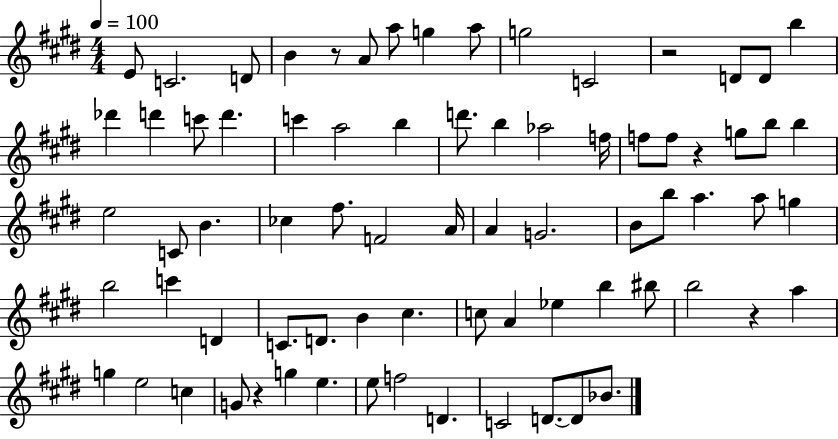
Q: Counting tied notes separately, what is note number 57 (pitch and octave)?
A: A5